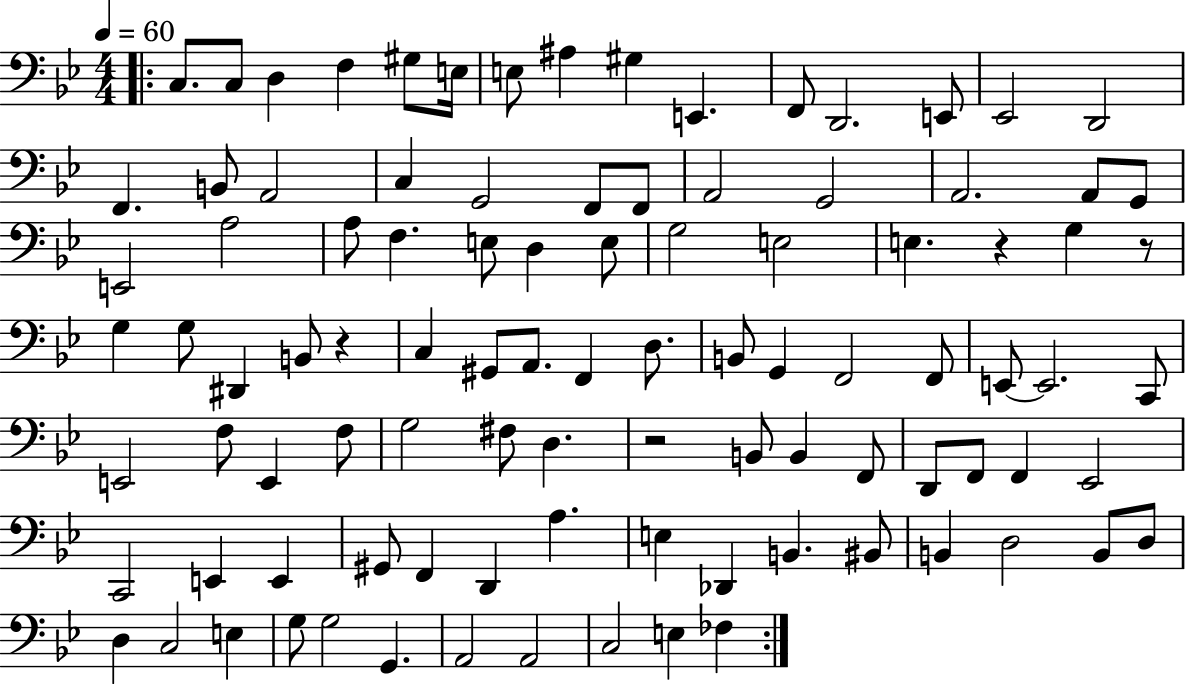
{
  \clef bass
  \numericTimeSignature
  \time 4/4
  \key bes \major
  \tempo 4 = 60
  \repeat volta 2 { \bar ".|:" c8. c8 d4 f4 gis8 e16 | e8 ais4 gis4 e,4. | f,8 d,2. e,8 | ees,2 d,2 | \break f,4. b,8 a,2 | c4 g,2 f,8 f,8 | a,2 g,2 | a,2. a,8 g,8 | \break e,2 a2 | a8 f4. e8 d4 e8 | g2 e2 | e4. r4 g4 r8 | \break g4 g8 dis,4 b,8 r4 | c4 gis,8 a,8. f,4 d8. | b,8 g,4 f,2 f,8 | e,8~ e,2. c,8 | \break e,2 f8 e,4 f8 | g2 fis8 d4. | r2 b,8 b,4 f,8 | d,8 f,8 f,4 ees,2 | \break c,2 e,4 e,4 | gis,8 f,4 d,4 a4. | e4 des,4 b,4. bis,8 | b,4 d2 b,8 d8 | \break d4 c2 e4 | g8 g2 g,4. | a,2 a,2 | c2 e4 fes4 | \break }
}